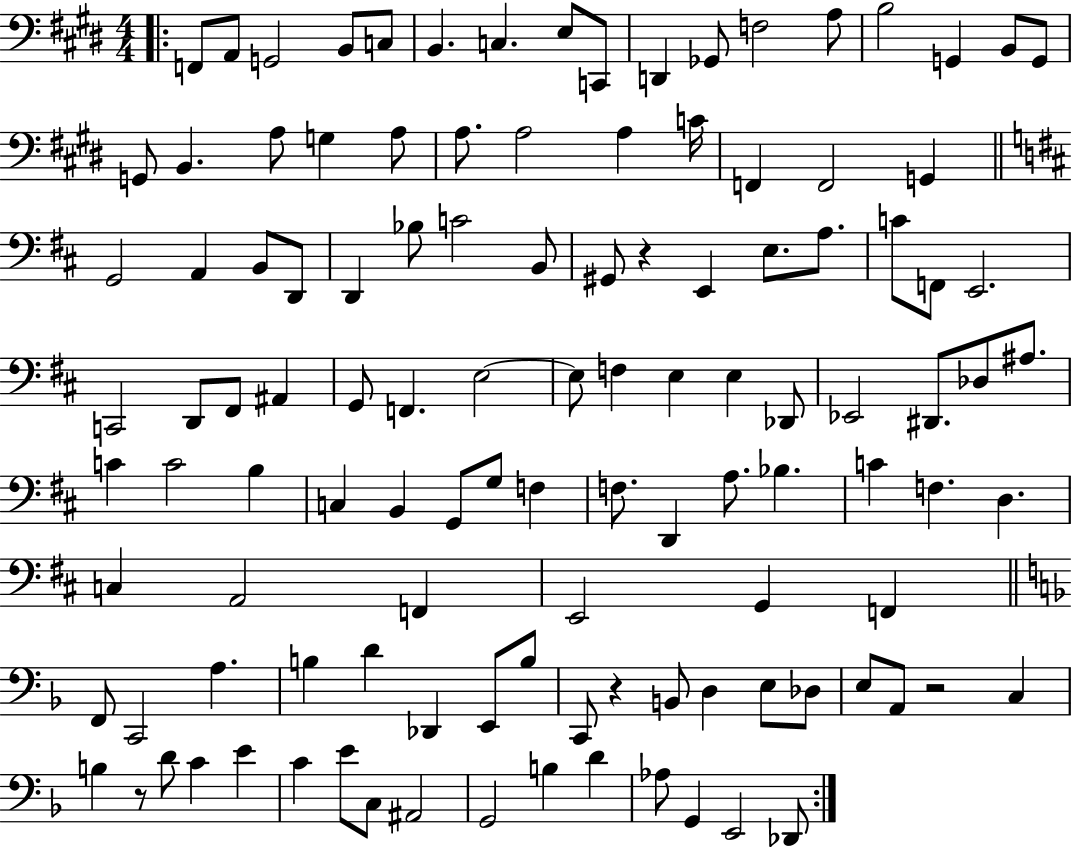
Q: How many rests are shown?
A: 4